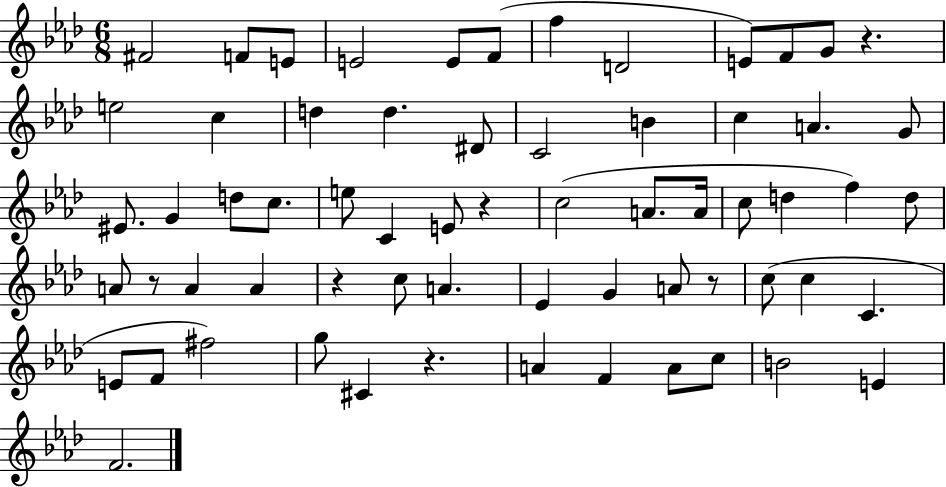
F#4/h F4/e E4/e E4/h E4/e F4/e F5/q D4/h E4/e F4/e G4/e R/q. E5/h C5/q D5/q D5/q. D#4/e C4/h B4/q C5/q A4/q. G4/e E#4/e. G4/q D5/e C5/e. E5/e C4/q E4/e R/q C5/h A4/e. A4/s C5/e D5/q F5/q D5/e A4/e R/e A4/q A4/q R/q C5/e A4/q. Eb4/q G4/q A4/e R/e C5/e C5/q C4/q. E4/e F4/e F#5/h G5/e C#4/q R/q. A4/q F4/q A4/e C5/e B4/h E4/q F4/h.